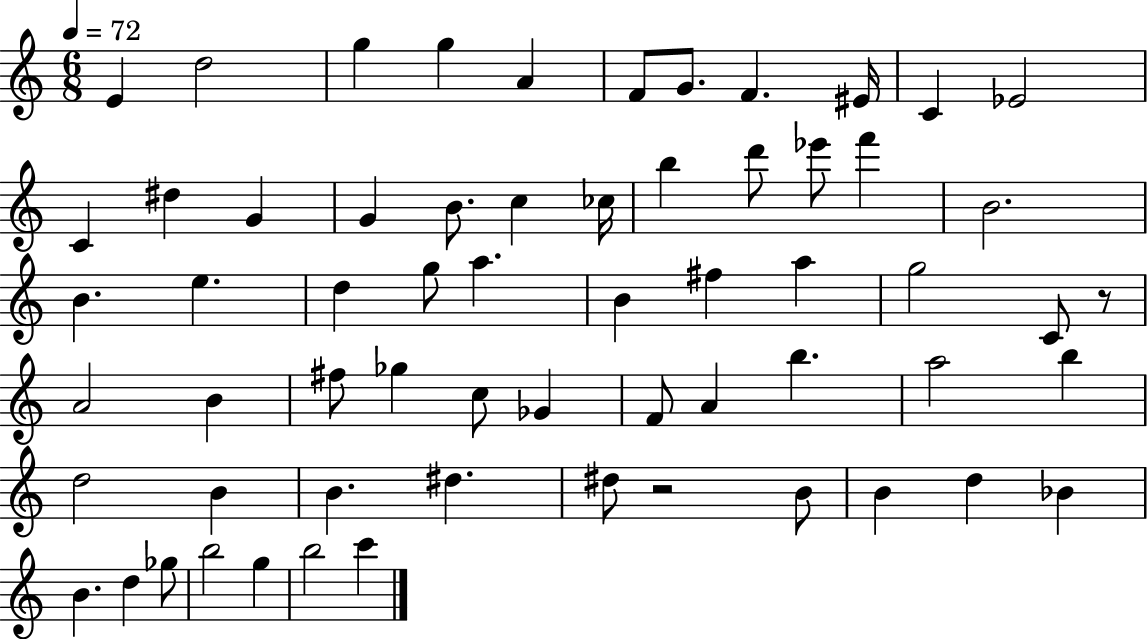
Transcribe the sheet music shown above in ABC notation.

X:1
T:
M:6/8
L:1/8
Q:1/4=72
K:C
E2 d4 | g2 g2 A2 | F G3/2 F3 ^E/2 | C2 _E4 |
C2 ^d2 G2 | G2 B3/2 c2 _c/2 | b2 d' _e' f'2 | B6 |
B3 e3 | d2 g a3 | B2 ^f2 a2 | g4 C z |
A4 B2 | ^f _g2 c _G2 | F A2 b3 | a4 b2 |
d4 B2 | B3 ^d3 | ^d z4 B | B2 d2 _B2 |
B3 d2 _g | b4 g2 | b4 c'2 |]